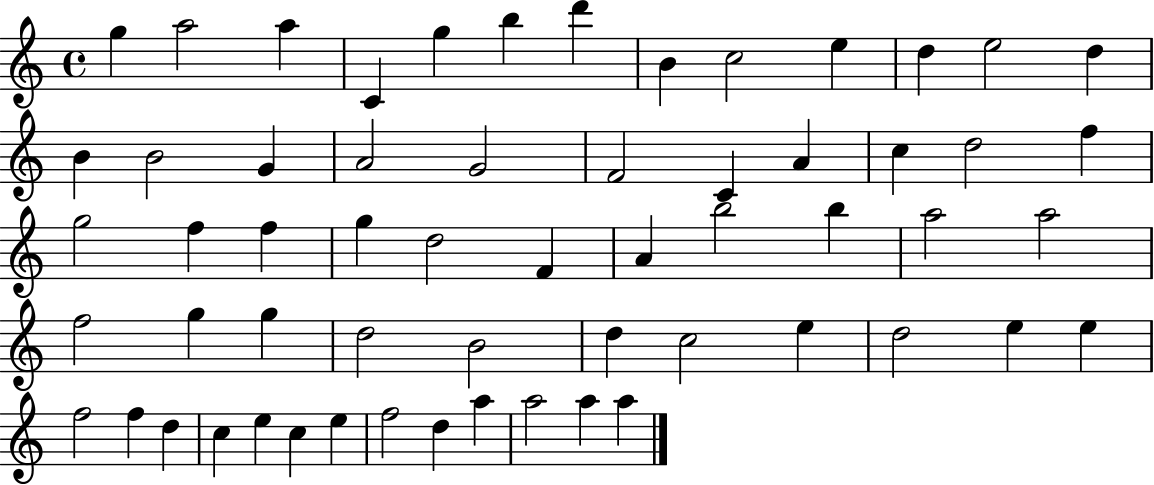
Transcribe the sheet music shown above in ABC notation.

X:1
T:
M:C
L:1/8
K:C
g2 a4 a2 | C2 g2 b2 d'2 | B2 c4 e2 | d2 e4 d2 |
B2 B4 G2 | A4 G4 | F4 C2 A2 | c2 d4 f2 |
g4 f2 f2 | g2 d4 F2 | A2 b4 b2 | a4 a4 |
f4 g2 g2 | d4 B4 | d2 c4 e2 | d4 e2 e2 |
f4 f2 d2 | c2 e2 c2 e2 | f4 d2 a2 | a4 a2 a2 |]